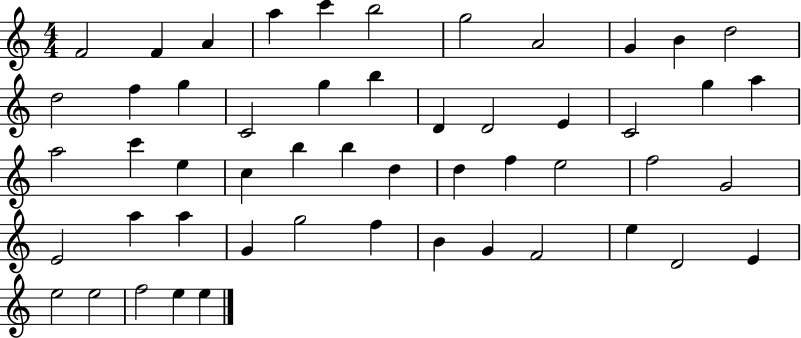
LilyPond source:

{
  \clef treble
  \numericTimeSignature
  \time 4/4
  \key c \major
  f'2 f'4 a'4 | a''4 c'''4 b''2 | g''2 a'2 | g'4 b'4 d''2 | \break d''2 f''4 g''4 | c'2 g''4 b''4 | d'4 d'2 e'4 | c'2 g''4 a''4 | \break a''2 c'''4 e''4 | c''4 b''4 b''4 d''4 | d''4 f''4 e''2 | f''2 g'2 | \break e'2 a''4 a''4 | g'4 g''2 f''4 | b'4 g'4 f'2 | e''4 d'2 e'4 | \break e''2 e''2 | f''2 e''4 e''4 | \bar "|."
}